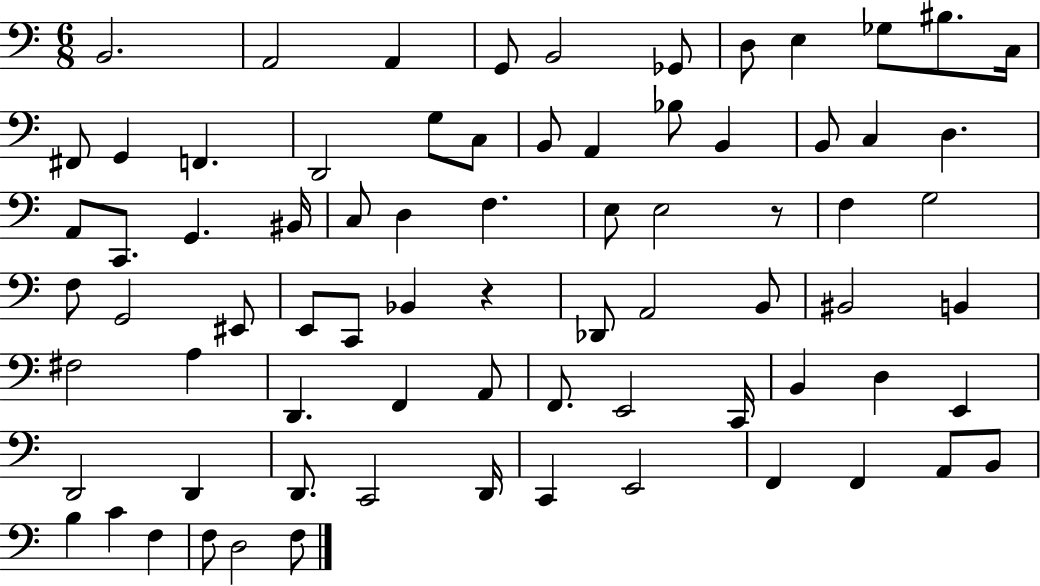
{
  \clef bass
  \numericTimeSignature
  \time 6/8
  \key c \major
  b,2. | a,2 a,4 | g,8 b,2 ges,8 | d8 e4 ges8 bis8. c16 | \break fis,8 g,4 f,4. | d,2 g8 c8 | b,8 a,4 bes8 b,4 | b,8 c4 d4. | \break a,8 c,8. g,4. bis,16 | c8 d4 f4. | e8 e2 r8 | f4 g2 | \break f8 g,2 eis,8 | e,8 c,8 bes,4 r4 | des,8 a,2 b,8 | bis,2 b,4 | \break fis2 a4 | d,4. f,4 a,8 | f,8. e,2 c,16 | b,4 d4 e,4 | \break d,2 d,4 | d,8. c,2 d,16 | c,4 e,2 | f,4 f,4 a,8 b,8 | \break b4 c'4 f4 | f8 d2 f8 | \bar "|."
}